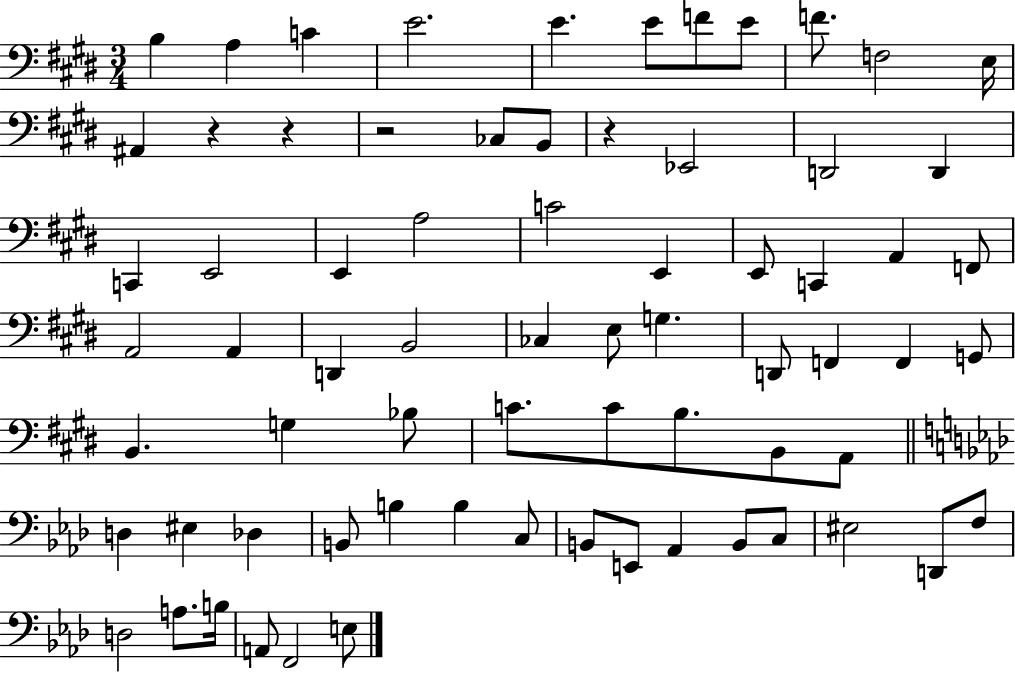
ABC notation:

X:1
T:
M:3/4
L:1/8
K:E clef=bass
B,2 A,2 =C2 | E6 | E3 E =F E | =F3/2 =F,4 E,/2 |
^A,,2 z2 z2 | z4 _C, B,, | z2 _E,,4 | =D,,4 =D,,2 |
=C,,2 E,,4 | E,,2 A,4 | =C4 E,,2 | E,, =C,,2 A,,2 =F,, |
A,,4 A,,2 | =D,,2 B,,4 | _C,2 E, =G,3 | =D,, =F,,2 =F,,2 =G,, |
B,,3 =G,2 _B, | =C3/2 =C B,3/2 B,, A,, ||
K:Fm clef=bass
=D,2 ^E,2 _D,2 | =B,, =B,2 =B,2 C, | =B,, =E,, A,,2 =B,, C, | ^E,4 =D,, F, |
=D,4 =A,3/2 =B,/2 | =A,, F,,4 =E, |]